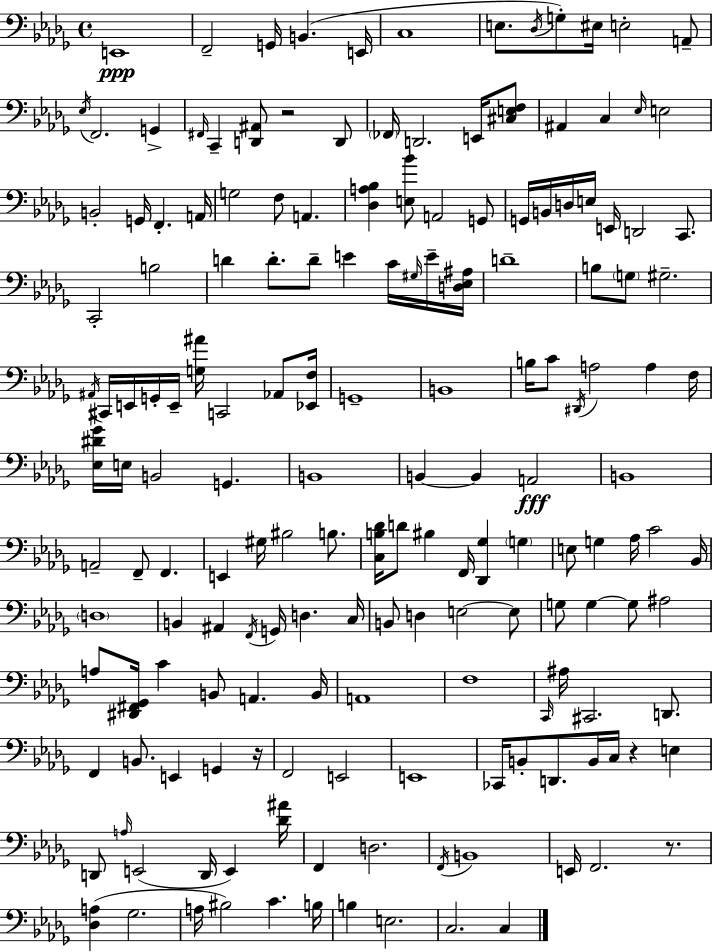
X:1
T:
M:C
L:1/8
K:Bbm clef=bass
!ppp!=E,,8 | !tenuto!F,,4 =G,,/2 (=B,,3 =E,,/2 | C,8 | =E,3/2 {/D,/2} .=G,) ^E,/2 .=E,4 !tenuto!=A,, |
{/E,/2} F,,6 !accent!=G,,2 | {^F,,/2} !tenuto!C,,2 [=D,,^A,,] z4 =D,, | _F,,/2 =D,,6 =E,,/2 [^C,=E,=F,] | ^A,,2 C,2 {E,/2} =E,4 |
.=B,,4 =G,,/2 .F,,3 =A,,/2 | =G,4 F, =A,,3 | [D,=A,B,]2 [=E,B] =A,,4 =G,, | =G,,/2 =B,,/2 =D,/2 =E,/2 =E,,/2 =D,,4 C,,3/2 |
.C,,4 =B,4 | =D2 .=D3/2 !tenuto!=D =E2 C/2 {^G,/2} !tenuto!=E/2 [=D,_E,^A,]/2 | !tenuto!=D8 | =B, =G, !tenuto!^G,6 |
{/^A,,/2} ^C,,/2 =E,,/2 .=G,,/2 !tenuto!=E,,/2 [=G,^A]/2 =C,,4 _A,, [_E,,F,]/2 | !tenuto!=G,,8 | =B,,8 | =B,/2 C {/^D,,/2} =A,4 =A,2 F,/2 |
[E,^DG]/2 =E,/2 =B,,4 =G,,3 | =B,,8 | =B,,2- =B,,2 !fff!=A,,4 | =B,,8 |
!tenuto!=A,,4 !tenuto!F,, F,,3 | =E,,2 ^G,/2 ^B,4 =B,3/2 | [C,=B,D]/2 =D ^B,2 F,,/2 [_D,,G,]2 =G,2 | =E, =G,2 A,/2 C4 B,,/2 |
=D,8 | =B,,2 ^A,,2 {/F,,/2} =G,,/2 =D,3 C,/2 | =B,, =D,2 =E,4- =E, | =G, =G,2- =G, ^A,4 |
=A, [^D,,^F,,G,,]/2 C2 =B,, =A,,3 =B,,/2 | =A,,8 | F,8 | {C,,/2} ^A,/2 ^C,,6 =D,,3/2 |
F,,2 =B,,3/2 =E,,2 =G,,2 z/2 | F,,4 =E,,4 | =E,,8 | _C,,/2 .=B,, =D,,3/2 =B,,/2 =C,/2 z2 =E,2 |
=D,, {=A,/2} (=E,,4 =D,,/2 =E,,2) [_D^A]/2 | F,,2 =D,6 | {/F,,/2} =B,,8 | =E,,/2 F,,6 z3/2 |
([D,=A,]2 G,6 | =A,/2 ^B,4) C3 =B,/2 | =B,2 =E,6 | C,6 C,2 |]